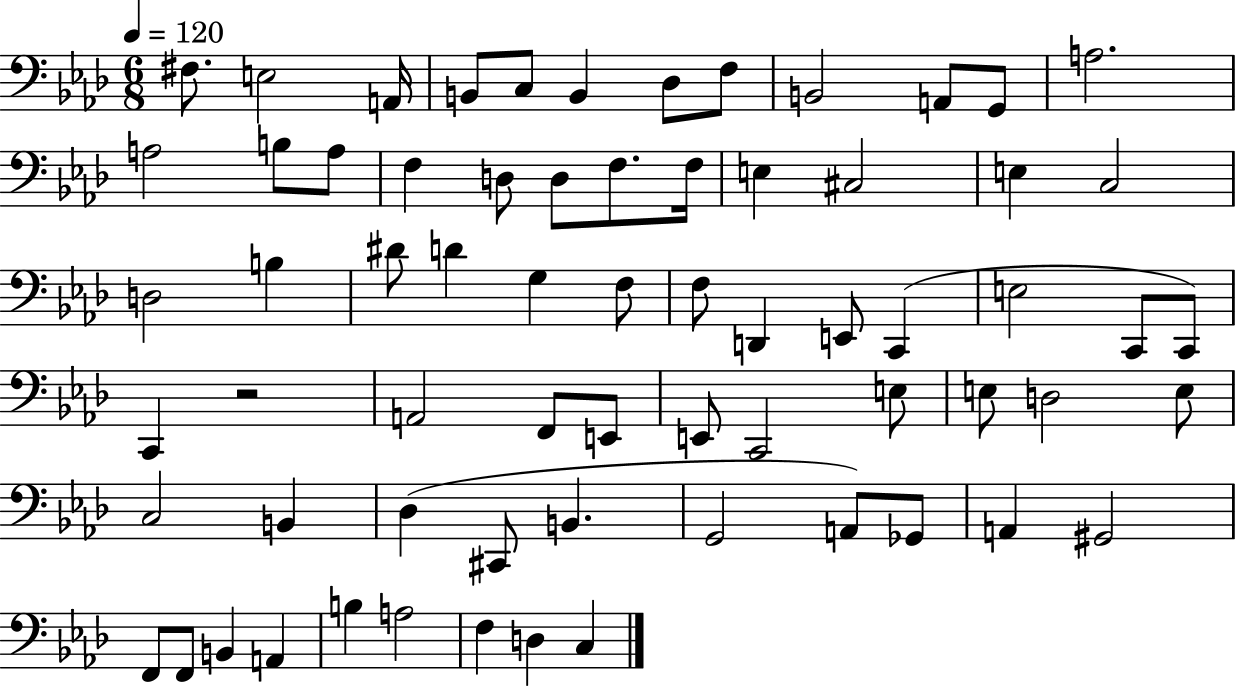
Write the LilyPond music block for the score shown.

{
  \clef bass
  \numericTimeSignature
  \time 6/8
  \key aes \major
  \tempo 4 = 120
  fis8. e2 a,16 | b,8 c8 b,4 des8 f8 | b,2 a,8 g,8 | a2. | \break a2 b8 a8 | f4 d8 d8 f8. f16 | e4 cis2 | e4 c2 | \break d2 b4 | dis'8 d'4 g4 f8 | f8 d,4 e,8 c,4( | e2 c,8 c,8) | \break c,4 r2 | a,2 f,8 e,8 | e,8 c,2 e8 | e8 d2 e8 | \break c2 b,4 | des4( cis,8 b,4. | g,2 a,8) ges,8 | a,4 gis,2 | \break f,8 f,8 b,4 a,4 | b4 a2 | f4 d4 c4 | \bar "|."
}